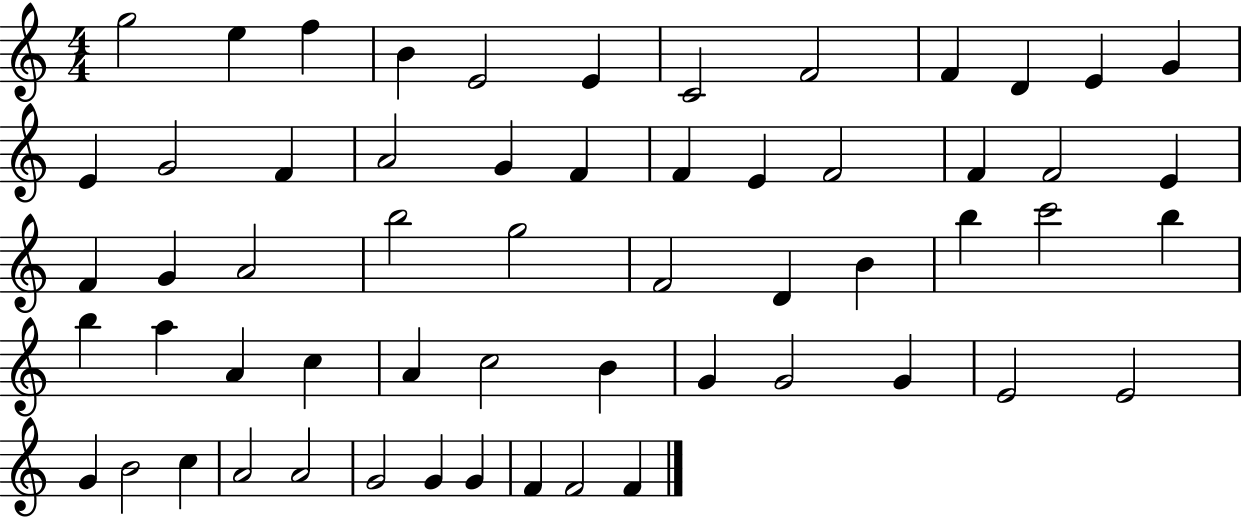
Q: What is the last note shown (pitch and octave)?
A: F4